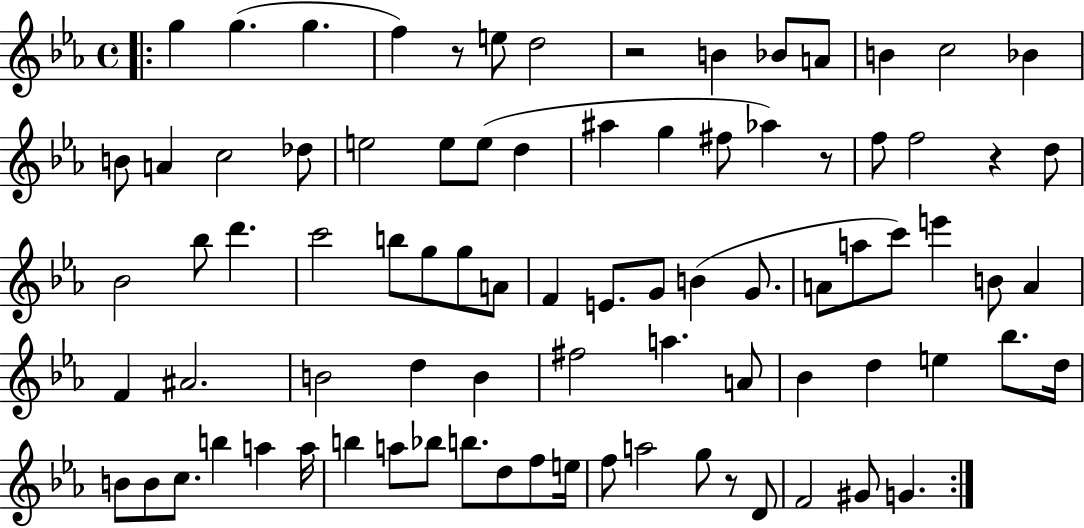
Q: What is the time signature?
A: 4/4